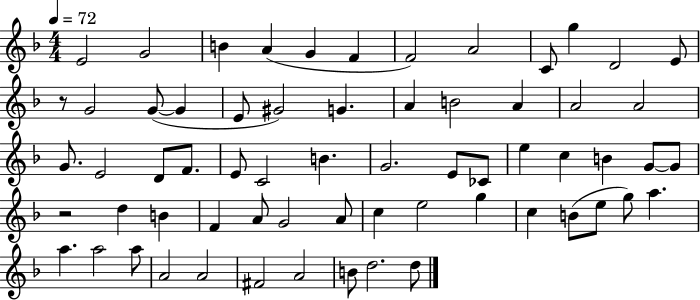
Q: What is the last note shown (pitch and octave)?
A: D5